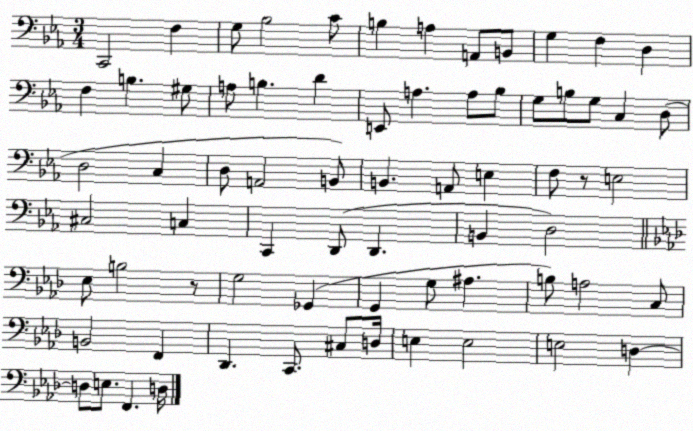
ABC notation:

X:1
T:
M:3/4
L:1/8
K:Eb clef=bass
C,,4 F,2 | G, B,4 C | =B,2 =A,2 =A,, =B,, | G,2 F,2 D,2 |
F,2 =B,3 ^G, | =A, =B,3 D2 | =E,, =A,3 =A, B, | G, =B, G, C,2 (D, |
D,4 C,2 | D, =A,,4 =B,,) | =B,,3 =A,, =E,2 | F, z =E,4 |
^C,4 =C,2 | C,,2 (D,, D,,3 | =B,,2 D,4) ||
K:Ab clef=bass
E, =B,4 z | G,4 (_G,,2 | G,,2 G, ^A,3 | =B,) =A,4 C, |
=B,,4 F,,2 | D,,3 C,,3/2 ^C, =D,/2 | =E,2 =E,4 | =E,4 =D,2- |
=D, =E,3/2 F,,3 =D,/2 |]